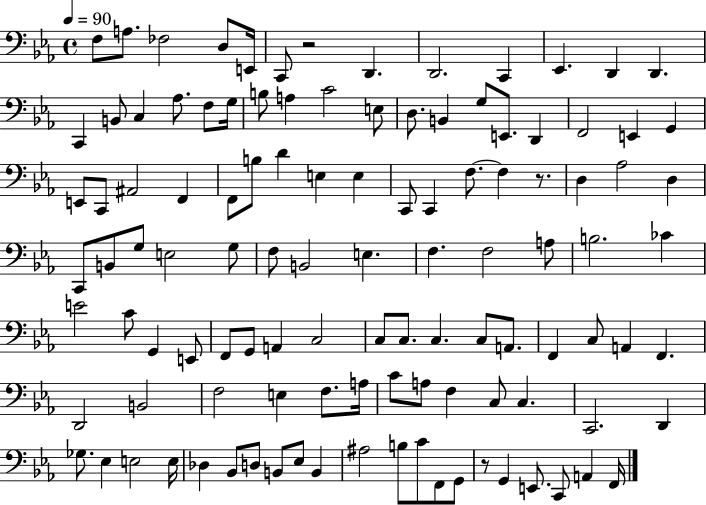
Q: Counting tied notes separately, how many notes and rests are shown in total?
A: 112